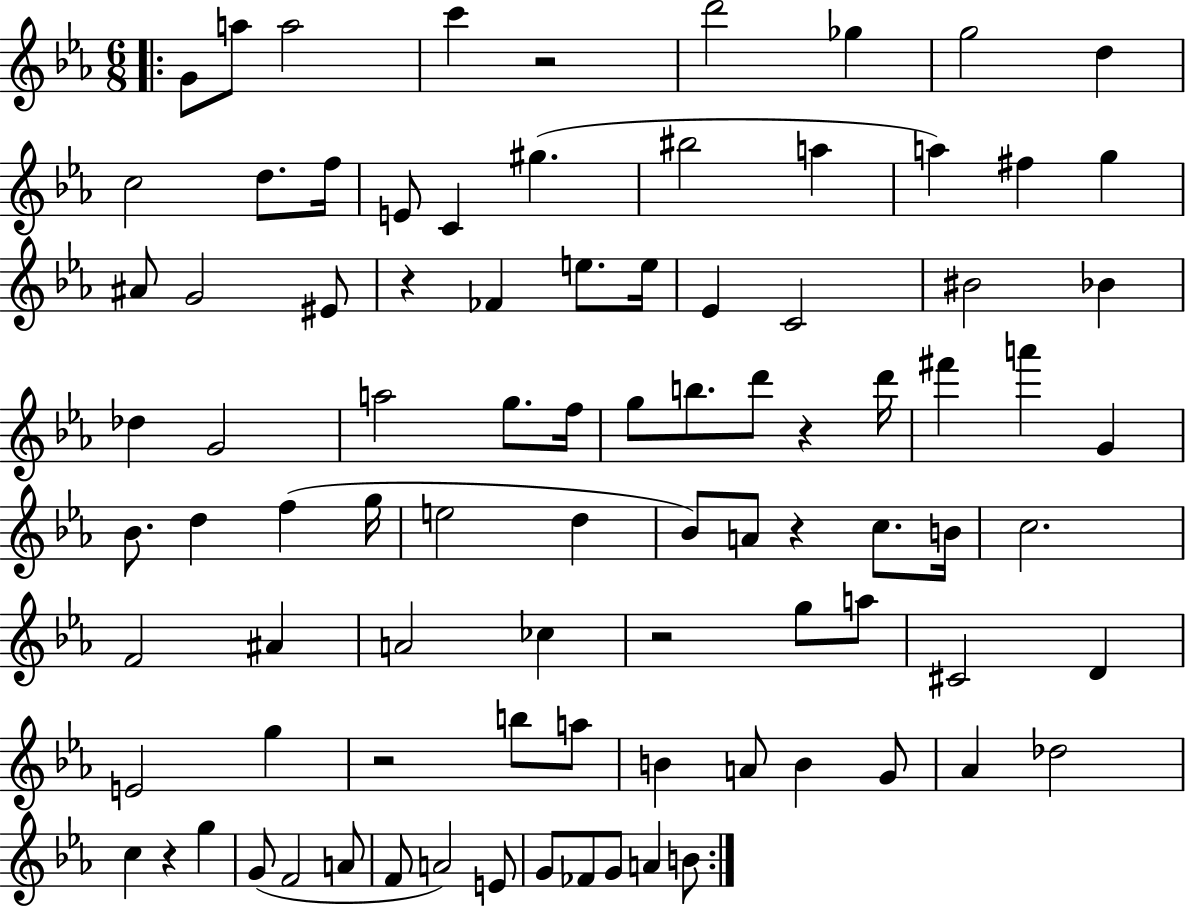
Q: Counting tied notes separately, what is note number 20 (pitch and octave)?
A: A#4